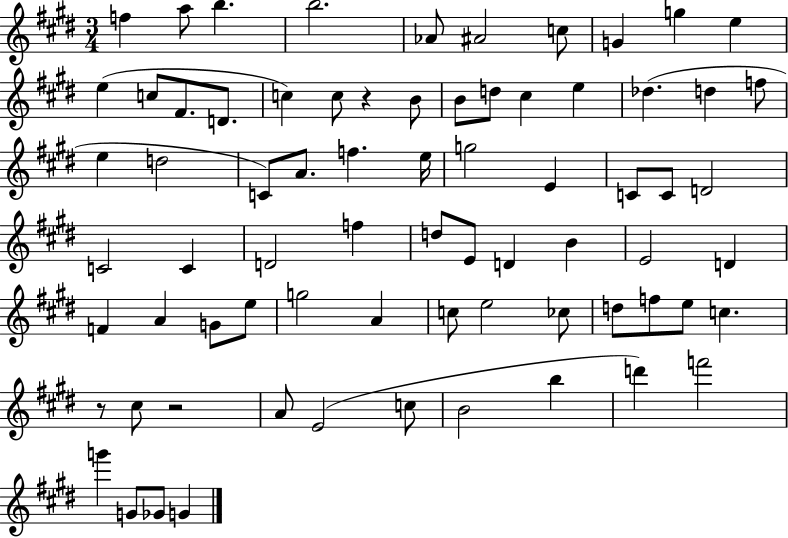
{
  \clef treble
  \numericTimeSignature
  \time 3/4
  \key e \major
  f''4 a''8 b''4. | b''2. | aes'8 ais'2 c''8 | g'4 g''4 e''4 | \break e''4( c''8 fis'8. d'8. | c''4) c''8 r4 b'8 | b'8 d''8 cis''4 e''4 | des''4.( d''4 f''8 | \break e''4 d''2 | c'8) a'8. f''4. e''16 | g''2 e'4 | c'8 c'8 d'2 | \break c'2 c'4 | d'2 f''4 | d''8 e'8 d'4 b'4 | e'2 d'4 | \break f'4 a'4 g'8 e''8 | g''2 a'4 | c''8 e''2 ces''8 | d''8 f''8 e''8 c''4. | \break r8 cis''8 r2 | a'8 e'2( c''8 | b'2 b''4 | d'''4) f'''2 | \break g'''4 g'8 ges'8 g'4 | \bar "|."
}